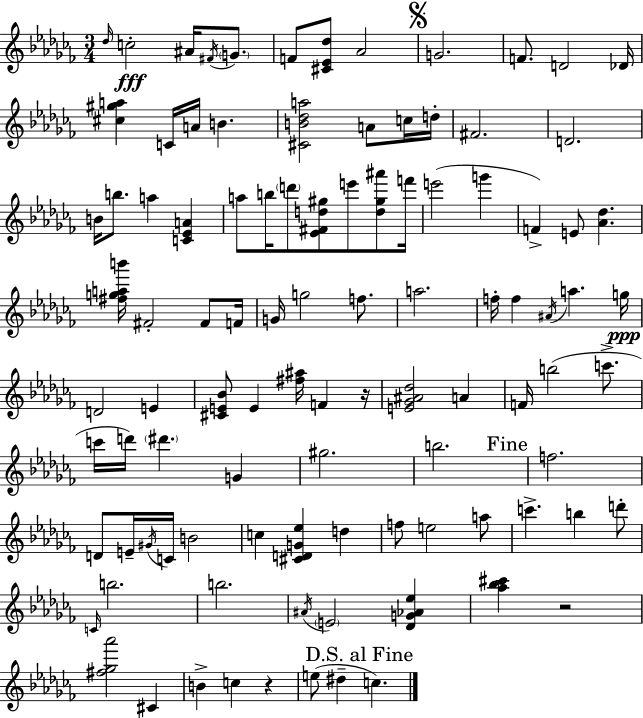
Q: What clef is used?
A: treble